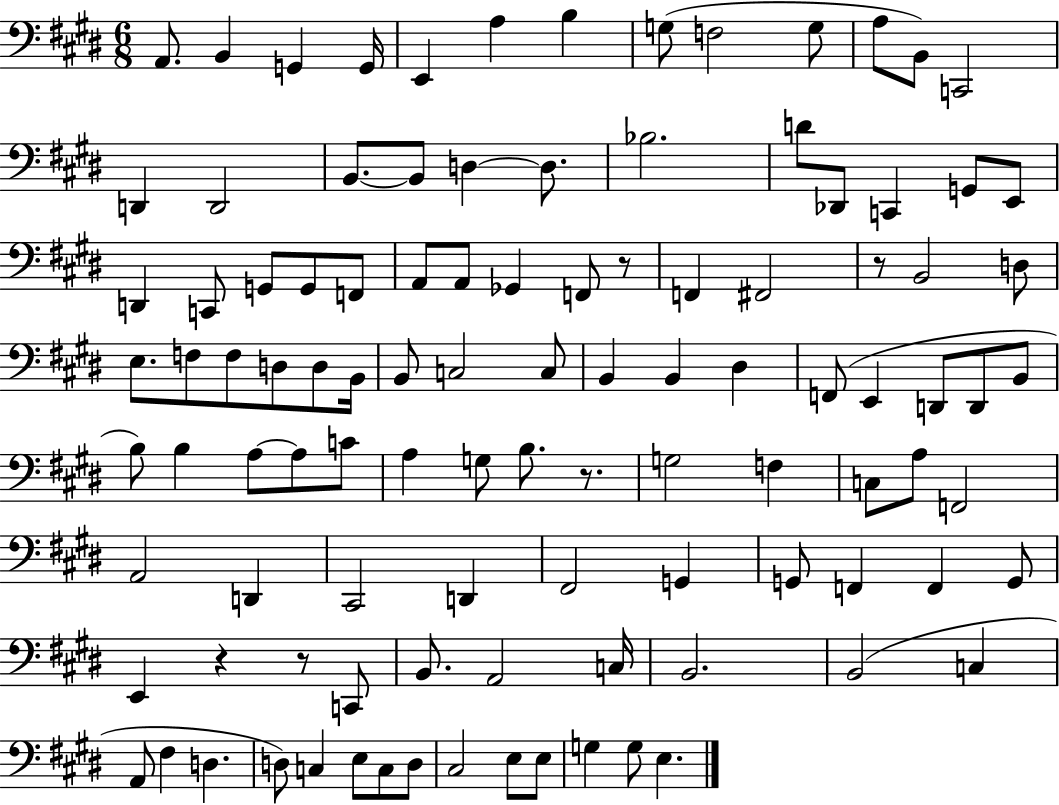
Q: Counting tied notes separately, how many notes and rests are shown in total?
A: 105